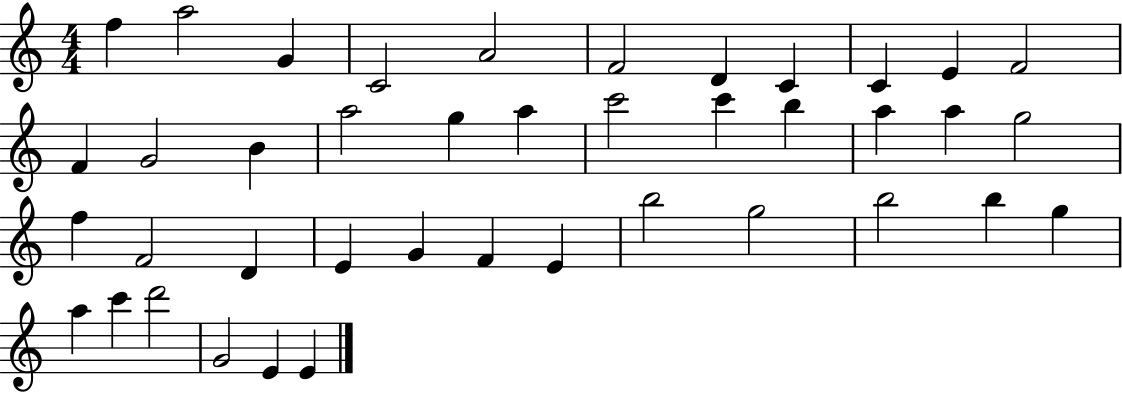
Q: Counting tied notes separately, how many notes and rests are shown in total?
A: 41